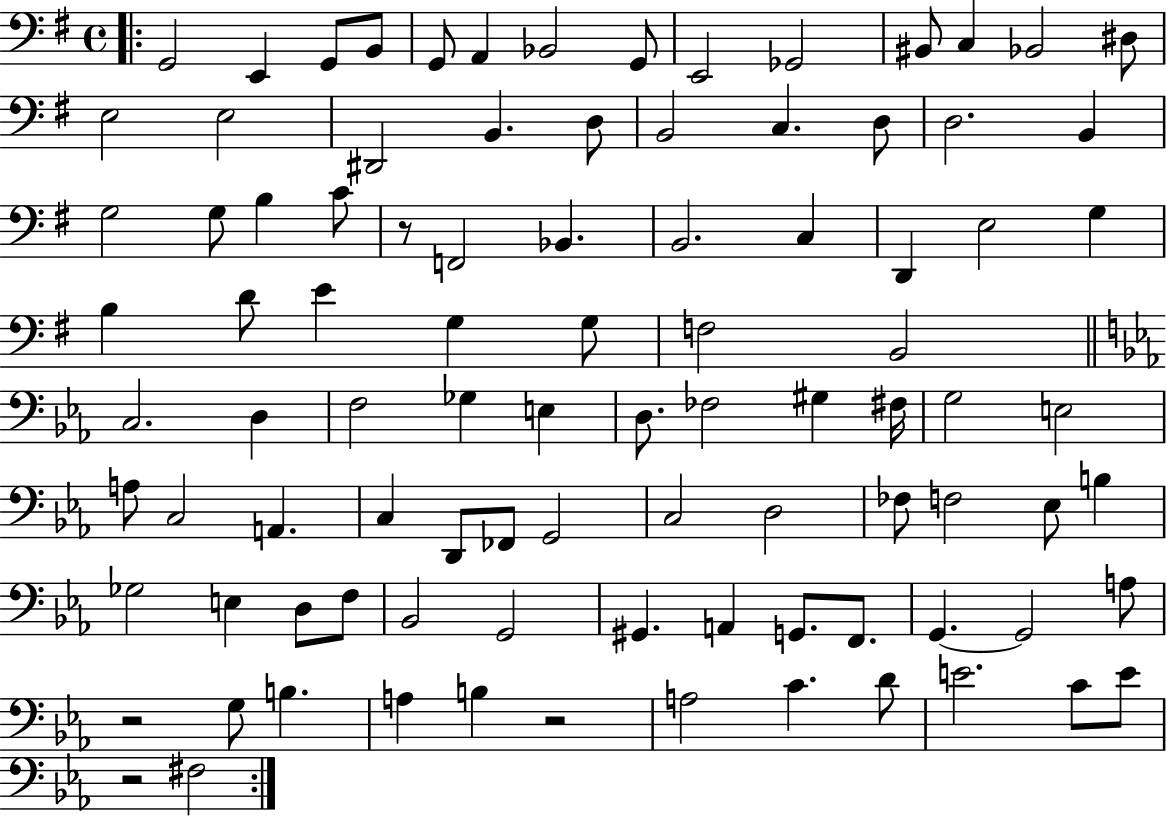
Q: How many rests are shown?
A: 4